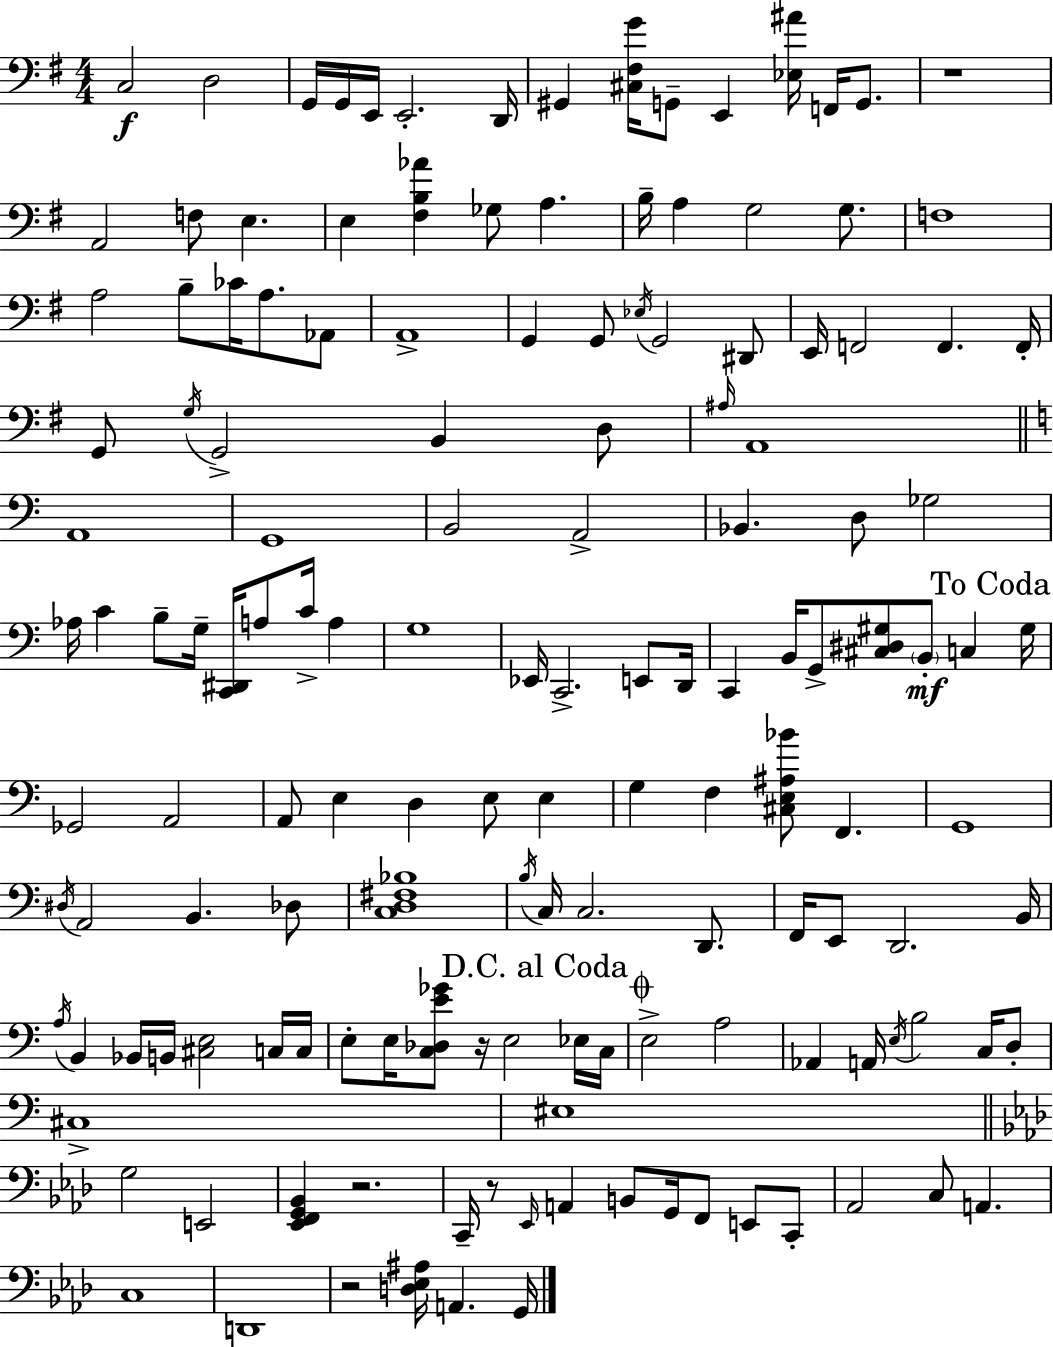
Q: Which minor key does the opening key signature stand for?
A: E minor